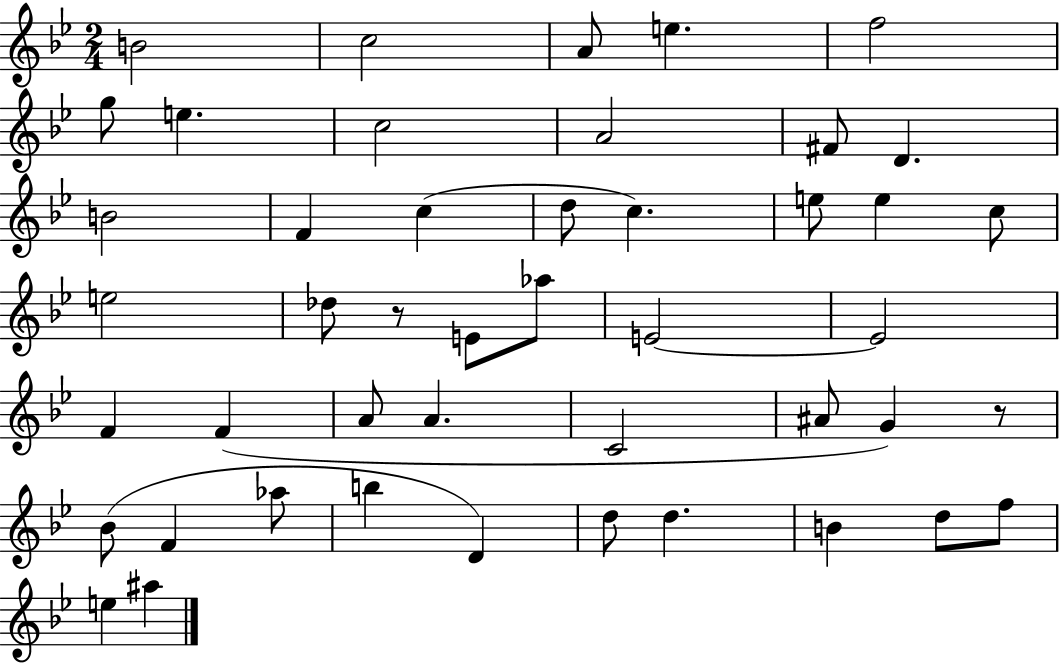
X:1
T:
M:2/4
L:1/8
K:Bb
=B4 | c4 | A =e3 | f4 |
g =e3 | c4 | A4 | ^F D3 |
=B4 | F2 (c2 | d c3) | =e =e2 c |
=e4 | _d z =E _a | =E4- | =E4 |
F2 (F2 | A A3 | C4 | ^A G2) z |
(B F2 _a | =b2 D2) | d d3 | =B2 d f |
=e2 ^a2 |]